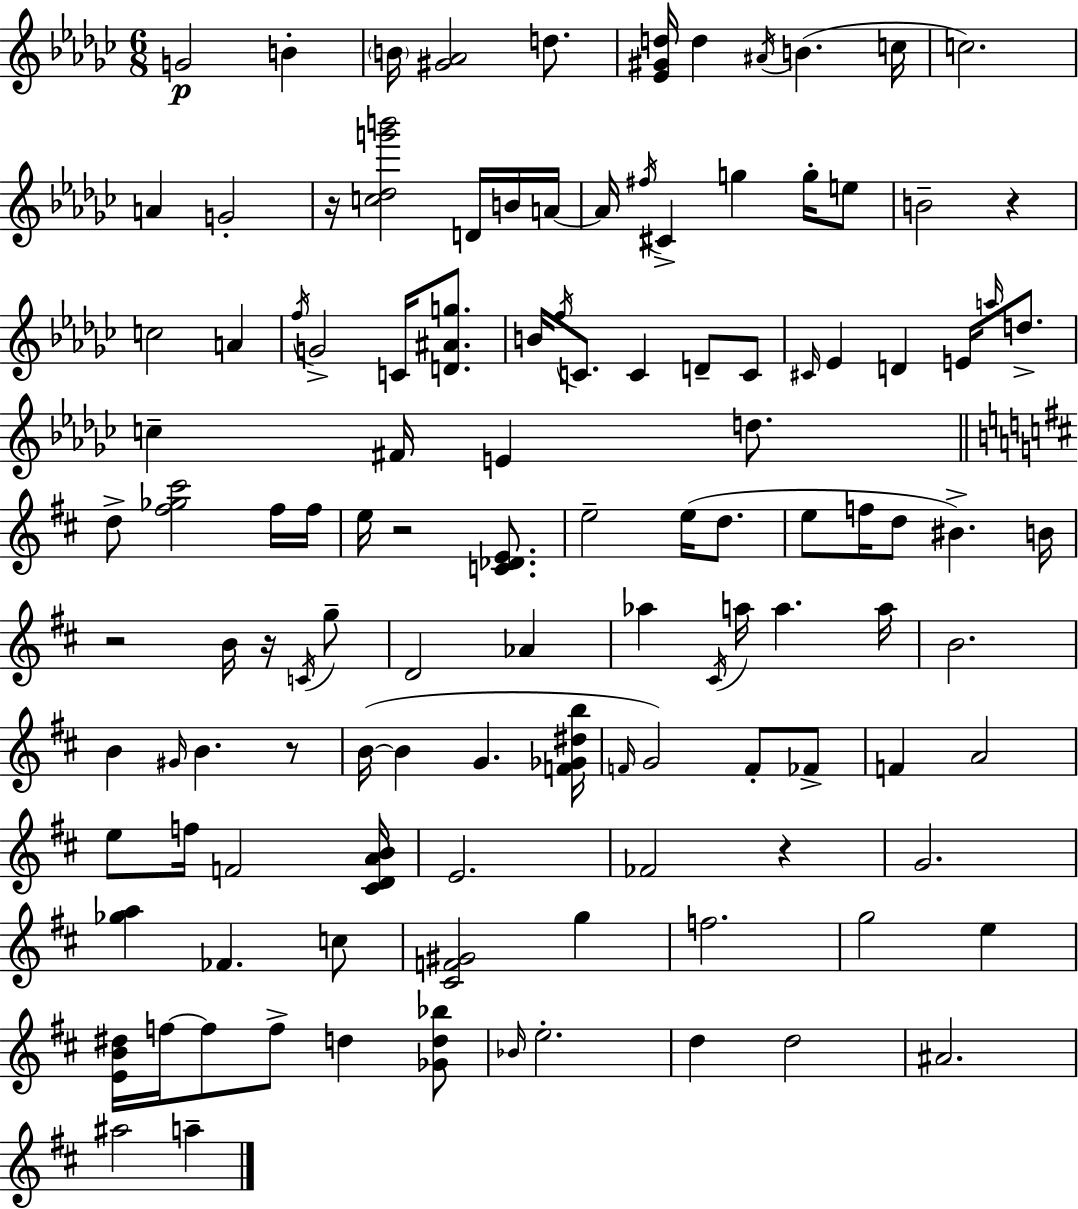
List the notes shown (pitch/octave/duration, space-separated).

G4/h B4/q B4/s [G#4,Ab4]/h D5/e. [Eb4,G#4,D5]/s D5/q {A#4/s} B4/q. C5/s C5/h. A4/q G4/h R/s [C5,Db5,G6,B6]/h D4/s B4/s A4/s A4/s {F#5/s} C#4/q G5/q G5/s E5/e B4/h R/q C5/h A4/q {F5/s} G4/h C4/s [D4,A#4,G5]/e. B4/s {F5/s} C4/e. C4/q D4/e C4/e {C#4/s} Eb4/q D4/q E4/s {A5/s} D5/e. C5/q F#4/s E4/q D5/e. D5/e [F#5,Gb5,C#6]/h F#5/s F#5/s E5/s R/h [C4,Db4,E4]/e. E5/h E5/s D5/e. E5/e F5/s D5/e B#4/q. B4/s R/h B4/s R/s {C4/s} G5/e D4/h Ab4/q Ab5/q {C#4/s} A5/s A5/q. A5/s B4/h. B4/q {G#4/s} B4/q. R/e B4/s B4/q G4/q. [F4,Gb4,D#5,B5]/s {F4/s} G4/h F4/e Fb4/e F4/q A4/h E5/e F5/s F4/h [C#4,D4,A4,B4]/s E4/h. Fb4/h R/q G4/h. [Gb5,A5]/q Fb4/q. C5/e [C#4,F4,G#4]/h G5/q F5/h. G5/h E5/q [E4,B4,D#5]/s F5/s F5/e F5/e D5/q [Gb4,D5,Bb5]/e {Bb4/s} E5/h. D5/q D5/h A#4/h. A#5/h A5/q